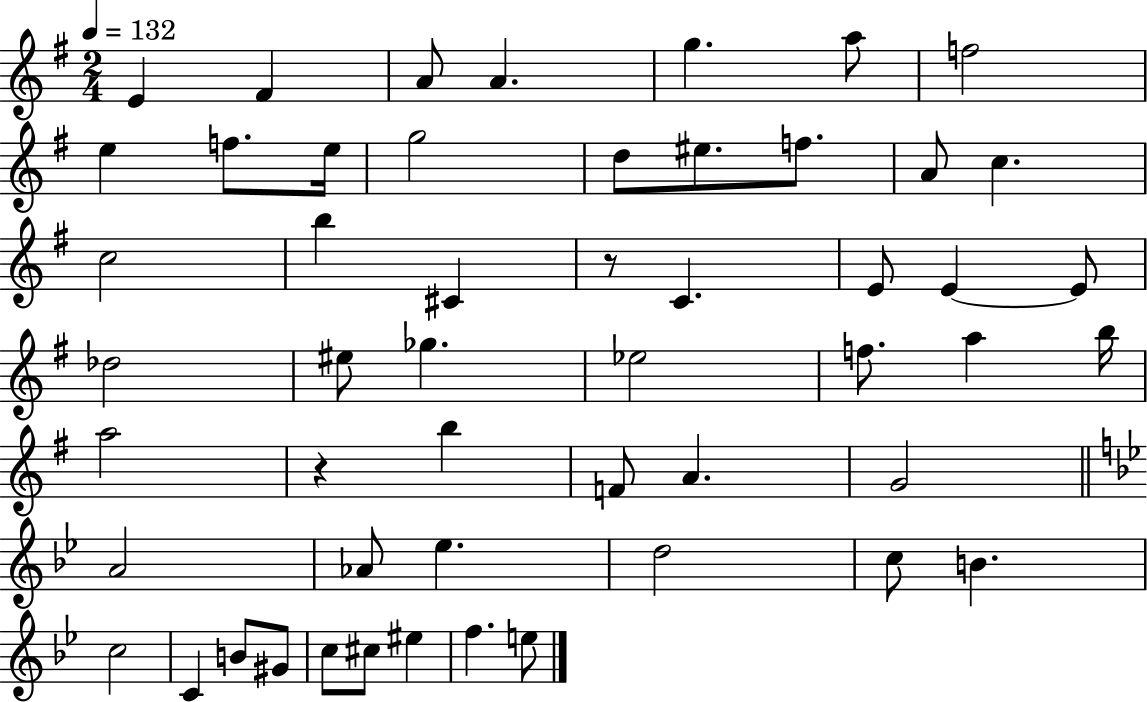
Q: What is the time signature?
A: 2/4